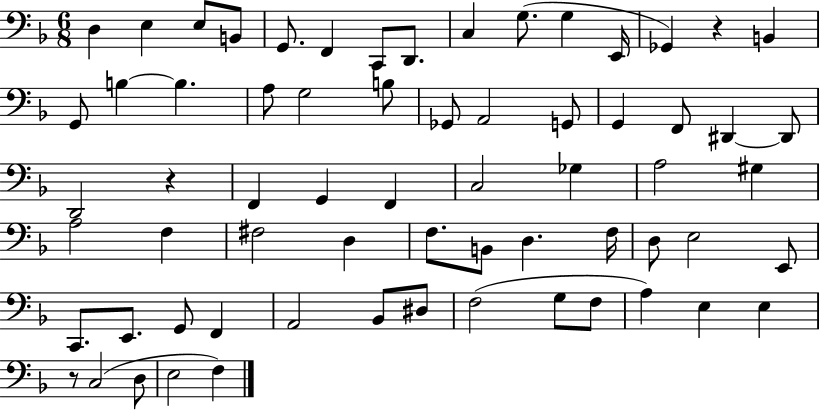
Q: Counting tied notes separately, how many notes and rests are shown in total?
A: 66